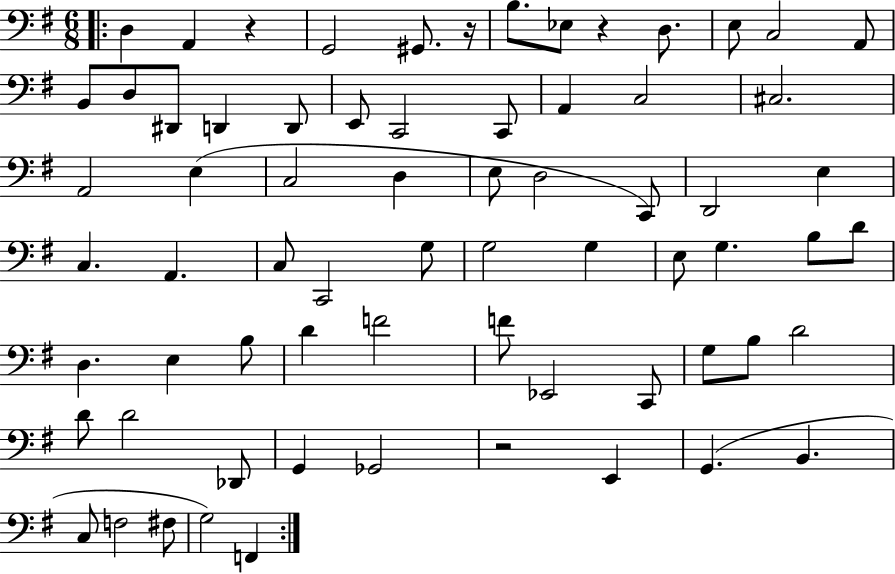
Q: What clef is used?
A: bass